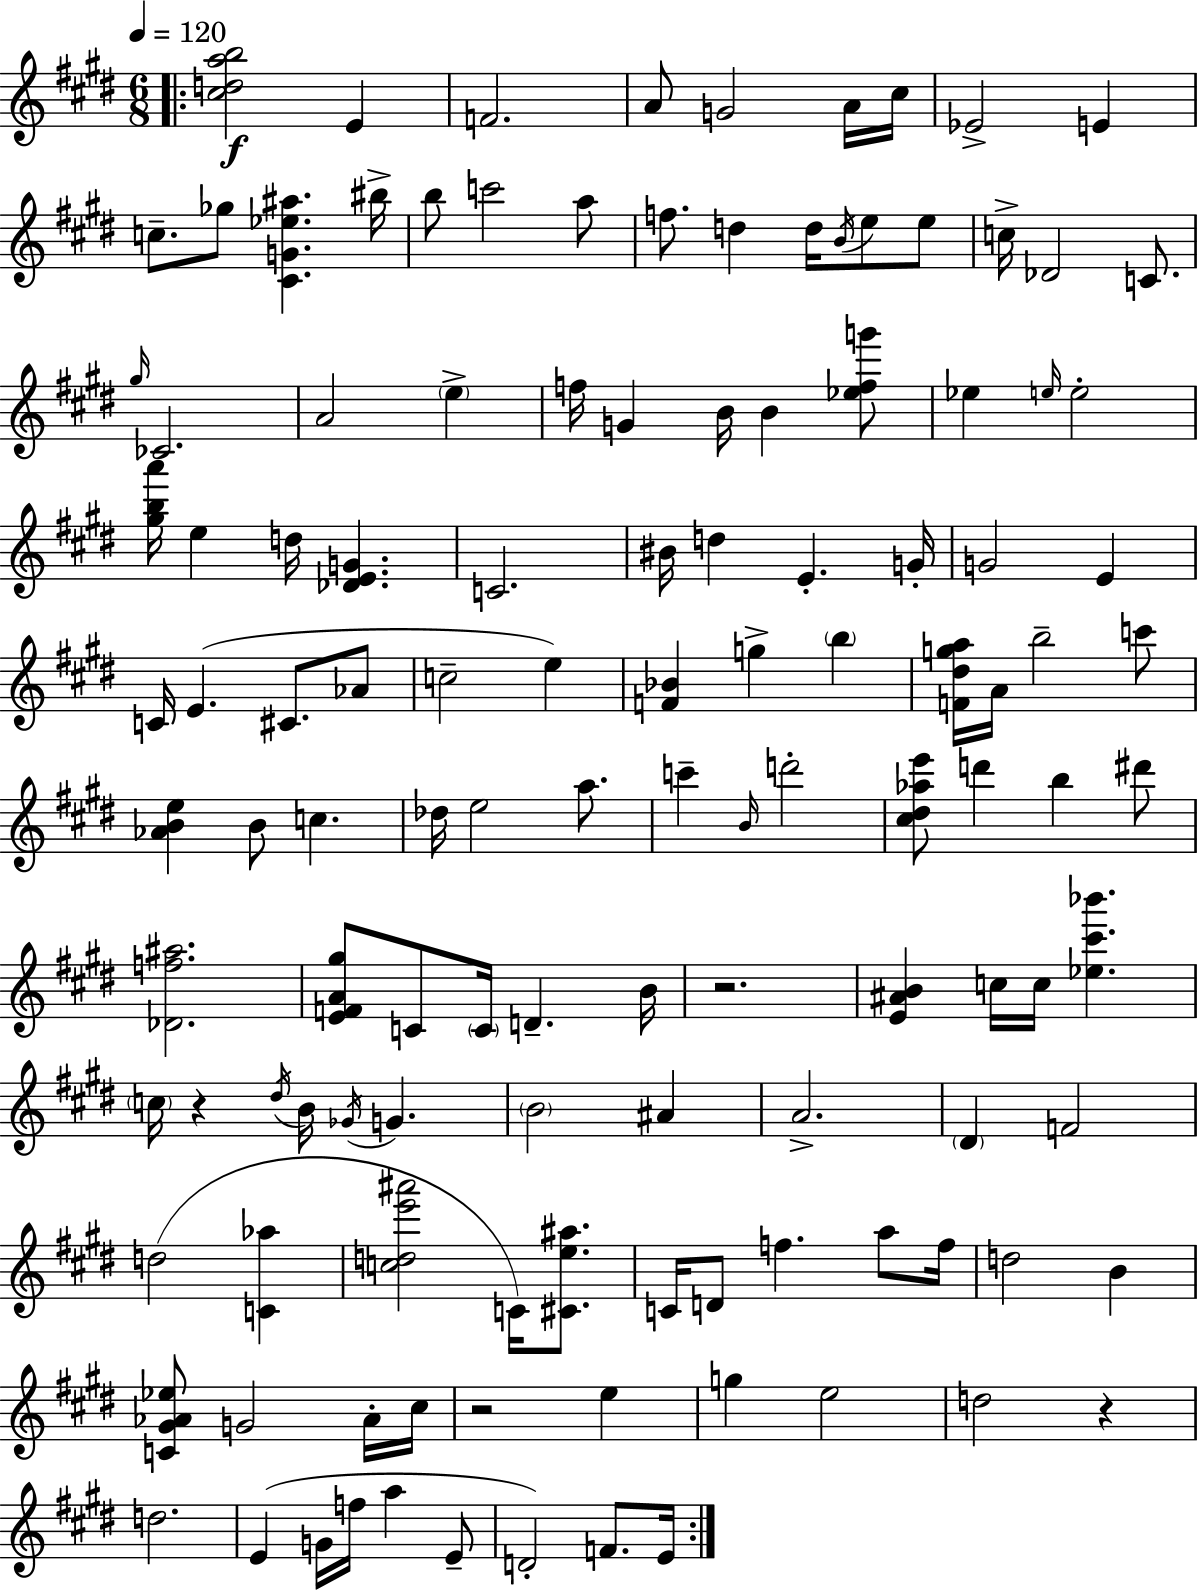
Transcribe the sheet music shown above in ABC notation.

X:1
T:
M:6/8
L:1/8
Q:1/4=120
K:E
|: !f![c=dab]4 E2 | =F6 | A =G4 A/2 c/2 | !accent!_E4 =E2 |
!tenuto!=c3/2 _g [^C=G_e^a]3 !accent!^b/2 | b =c'4 a | =f3/2 =d2 =d/2 {/B/2} e e | !accent!=c/2 _D4 =C3/2 |
{g/2} _C6 | A4 !accent!e2 | =f/2 =G2 B/2 B2 [_e=f=g'] | _e2 {=e/2} .=e4 |
[gba']/2 e2 =d/2 [_DE=G]3 | =C6 | ^B/2 =d2 .E3 .=G/2 | =G4 E2 |
=C/2 (E3 ^C3/2 _A | !tenuto!=c4 e2) | [=F_B]2 !accent!=g2 =b2 | [=Fd=ga]/2 A/2 !tenuto!b4 =c' |
[_ABe]2 B =c3 | _d/2 e4 a3/2 | !tenuto!=c'2 {B/2} .=d'4 | [cd_ae'] =d'2 b2 ^d' |
[_D=f^a]6 | [E=FAg] =C =C/2 !tenuto!=D3 B/2 | z6 | [E^AB]2 =c/2 =c/2 [_e^c'_b']3 |
=c/2 z2 {/d/2} B/2 {/_G/2} =G3 | B4 ^A2 | !accent!A6 | D2 =F4 |
(=d4 [=C_a]2 | [=c=de'^a']4 =C/2) [^Ce^a]3/2 | =C/2 =D =f3 a =f/2 | =d4 B2 |
[=CG_A_e] =G4 ._A/2 ^c/2 | z4 e2 | =g2 e4 | =d4 z2 |
=d6 | (E2 =G/2 =f/2 a2 !tenuto!E | .=D4) =F3/2 E/2 :|